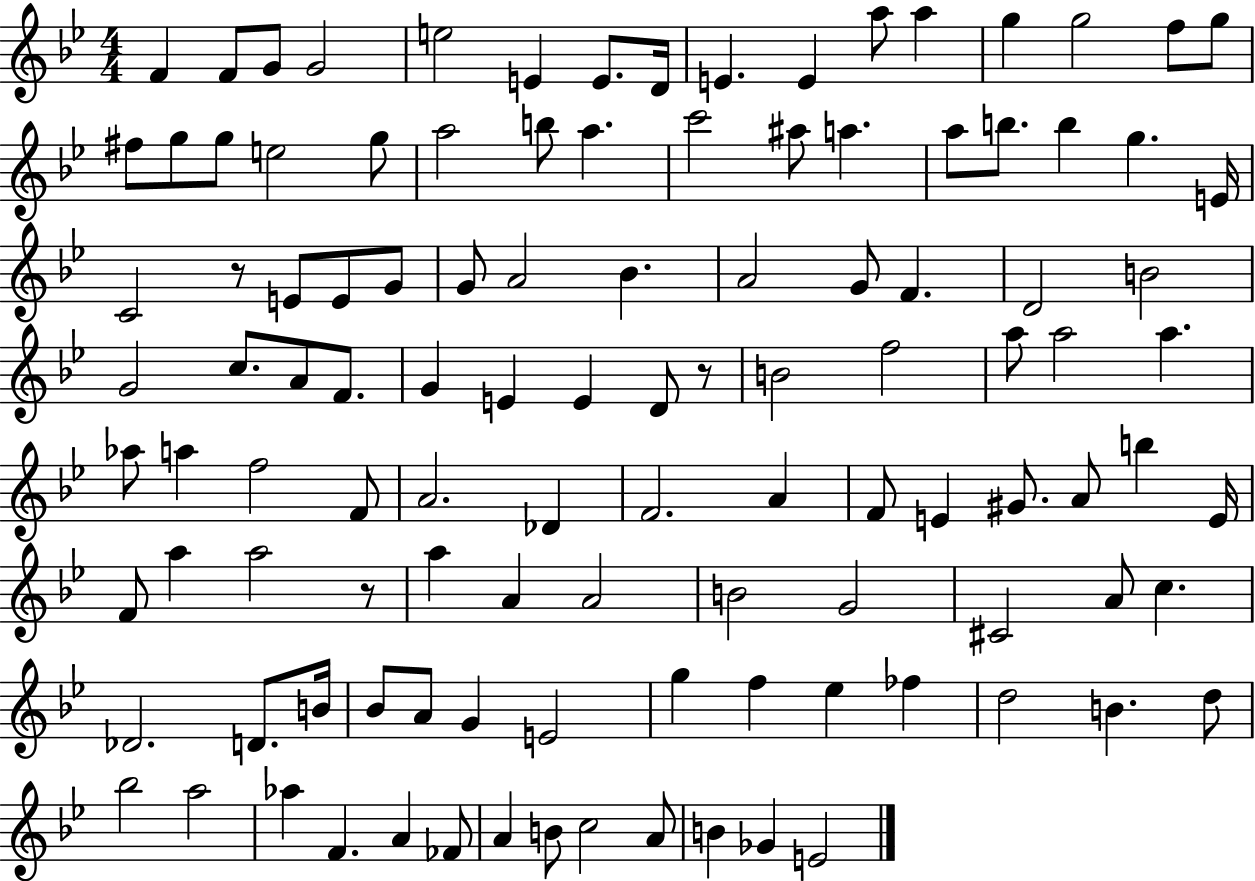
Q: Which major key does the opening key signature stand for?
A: Bb major